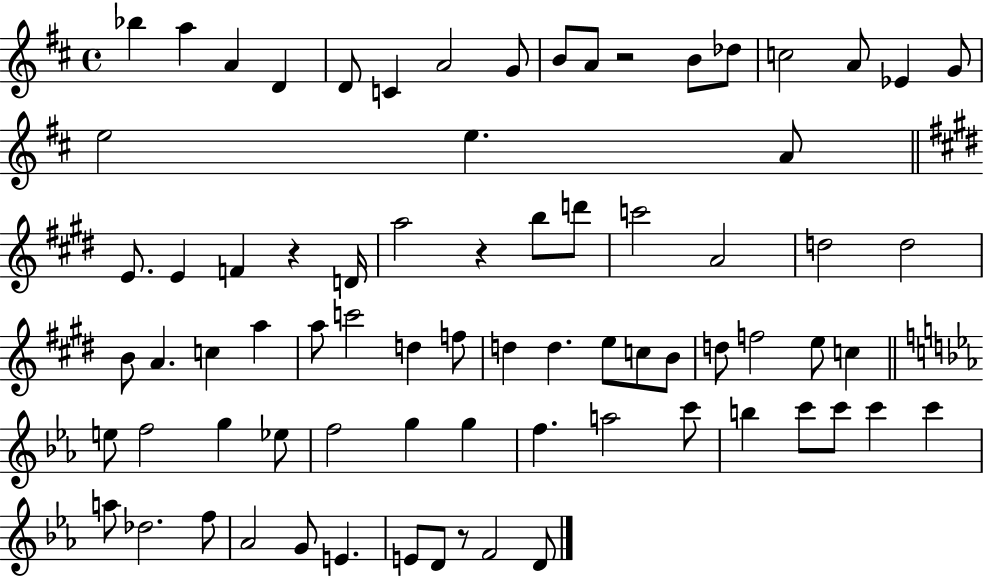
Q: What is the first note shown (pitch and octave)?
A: Bb5